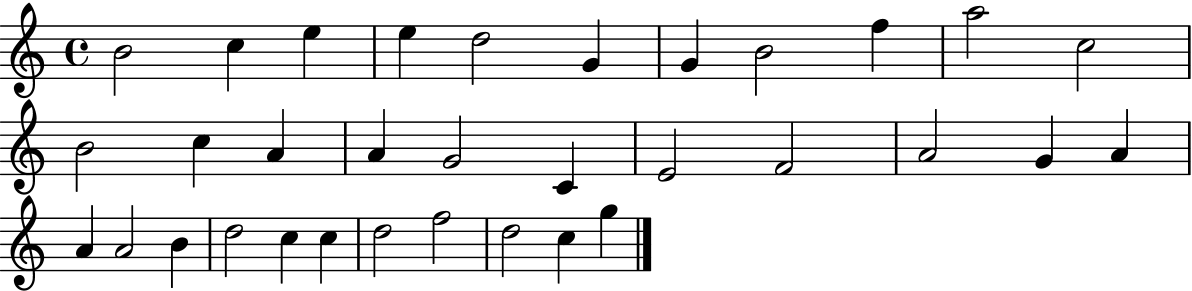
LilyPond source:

{
  \clef treble
  \time 4/4
  \defaultTimeSignature
  \key c \major
  b'2 c''4 e''4 | e''4 d''2 g'4 | g'4 b'2 f''4 | a''2 c''2 | \break b'2 c''4 a'4 | a'4 g'2 c'4 | e'2 f'2 | a'2 g'4 a'4 | \break a'4 a'2 b'4 | d''2 c''4 c''4 | d''2 f''2 | d''2 c''4 g''4 | \break \bar "|."
}